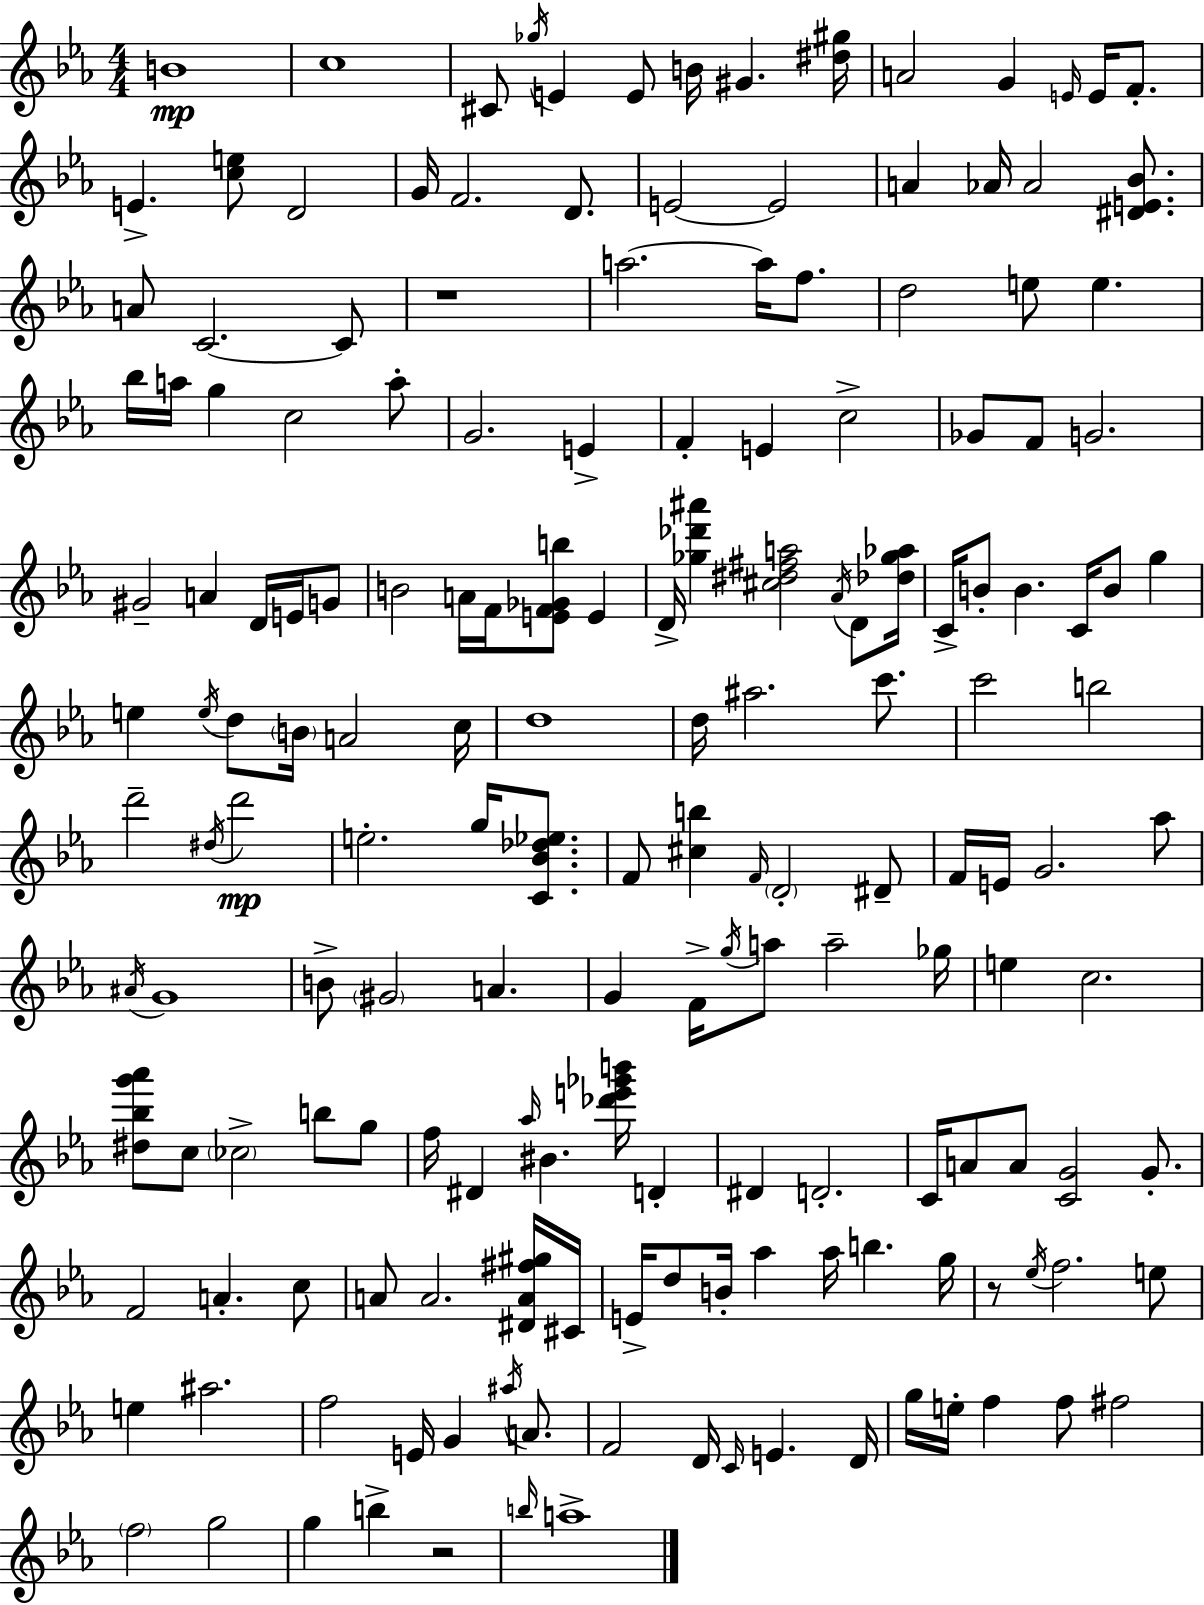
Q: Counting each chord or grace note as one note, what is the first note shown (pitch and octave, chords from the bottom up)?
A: B4